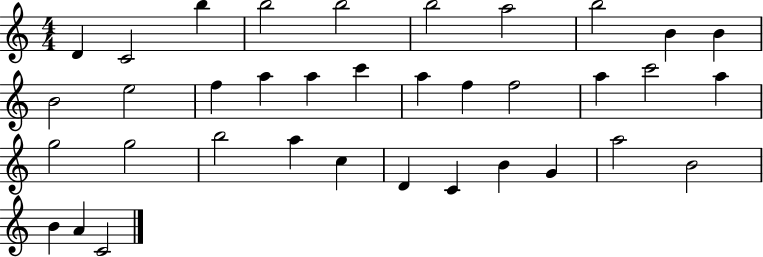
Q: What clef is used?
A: treble